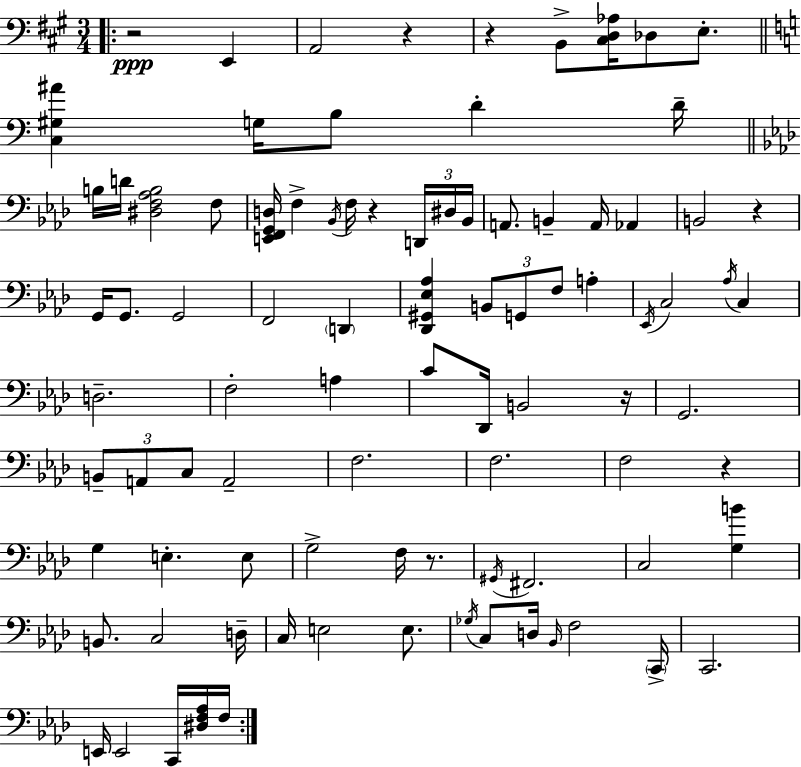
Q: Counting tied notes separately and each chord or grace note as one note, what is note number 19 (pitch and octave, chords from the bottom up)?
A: F3